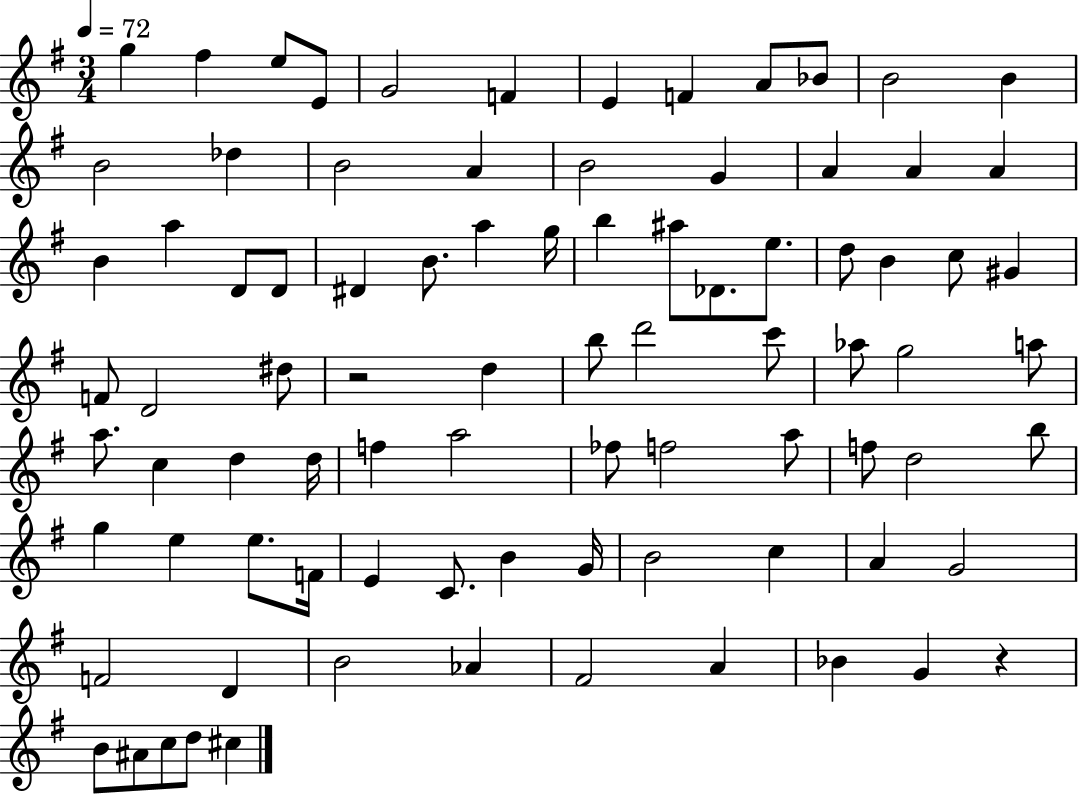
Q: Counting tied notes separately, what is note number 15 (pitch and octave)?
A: B4